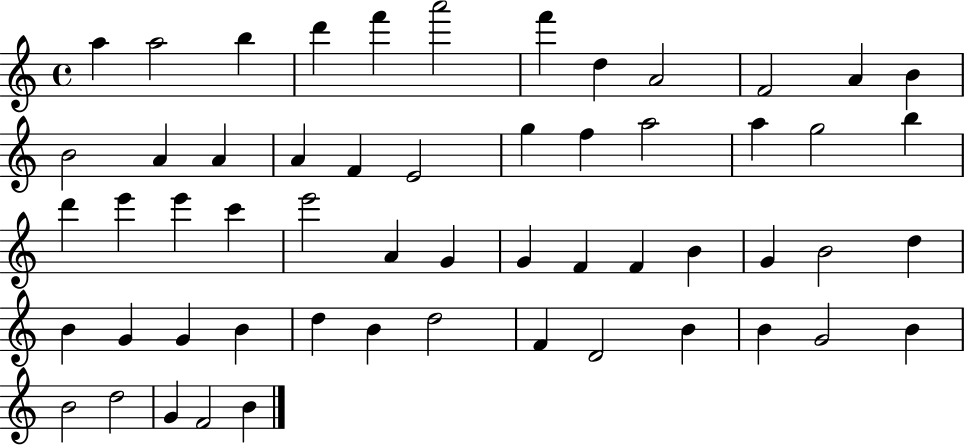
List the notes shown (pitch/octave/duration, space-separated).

A5/q A5/h B5/q D6/q F6/q A6/h F6/q D5/q A4/h F4/h A4/q B4/q B4/h A4/q A4/q A4/q F4/q E4/h G5/q F5/q A5/h A5/q G5/h B5/q D6/q E6/q E6/q C6/q E6/h A4/q G4/q G4/q F4/q F4/q B4/q G4/q B4/h D5/q B4/q G4/q G4/q B4/q D5/q B4/q D5/h F4/q D4/h B4/q B4/q G4/h B4/q B4/h D5/h G4/q F4/h B4/q